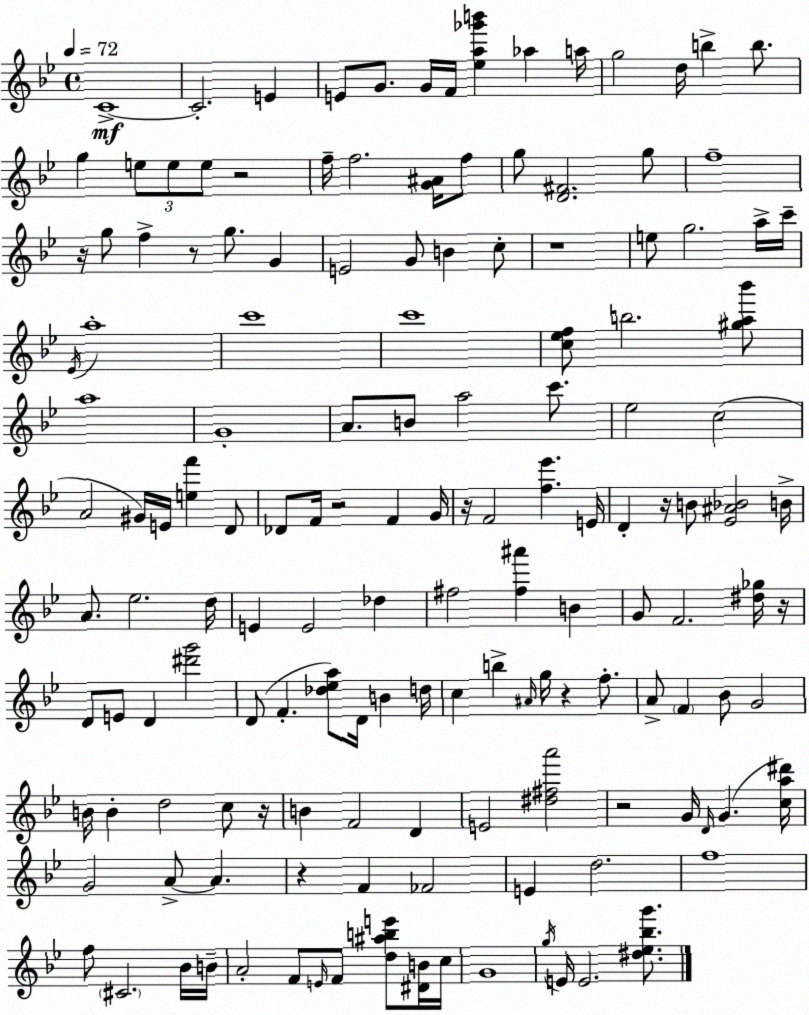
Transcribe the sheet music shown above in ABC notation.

X:1
T:
M:C
L:1/8
Q:1/4=72
K:Bb
!mf!!accent!C8- | .C6 =E2 | =E G3/2 G/2 F/2 [_ea_g'=b']2 _a2 =a/2 | g4 d/2 !accent!=b2 =b3/2 |
g2 (3=e =e =e z4 | !tenuto!f/2 f6 [G^A]/2 f | g [D^F]6 g | !tenuto!f8 |
z/2 g !accent!f2 z g3/2 G2 | =E4 G =B2 .c | z8 | =e g6 !accent!a/2 !tenuto!c'/2 |
{/E/2} .a8 | c'8 | c'8 | [cef] =b6 [^ga_b'] |
a8 | .G8 | A3/2 =B a4 c'3/2 | e4 (c4 |
A4 ^G/2) =E/2 [=ef']2 D | _D F/2 z4 F2 G/2 | z/2 F4 [fe']3 =E/2 | .D2 z/2 =B [E^A_B]4 !accent!=B/2 |
A3/2 e6 d/2 | =E2 =E4 _d2 | ^f4 [^f^a']2 =B2 | G F6 [^d_g]/2 z/2 |
D =E D2 [^d'g']4 | (D .F3 [_dea]) =D/2 =B2 =d/2 | c2 !accent!=b2 {^A/2} g/2 z2 .f3/2 | !accent!A F2 B G4 |
=B/2 .=B2 d4 c z/2 | =B2 F4 D2 | =E4 [^d^fa']4 | z4 G/2 {D/2} (G3 [ca^d']/2) |
G4 !accent!A- A3 | z2 F2 _F4 | =E2 d6 | f8 |
f ^C6 B/2 !tenuto!=B/2 | .A4 F {=E/2} F [d^a=b=e'] [^D=B]/2 c/2 | G8 | {/g/2} =E/2 =E6 [^d_ebg']3/2 |]